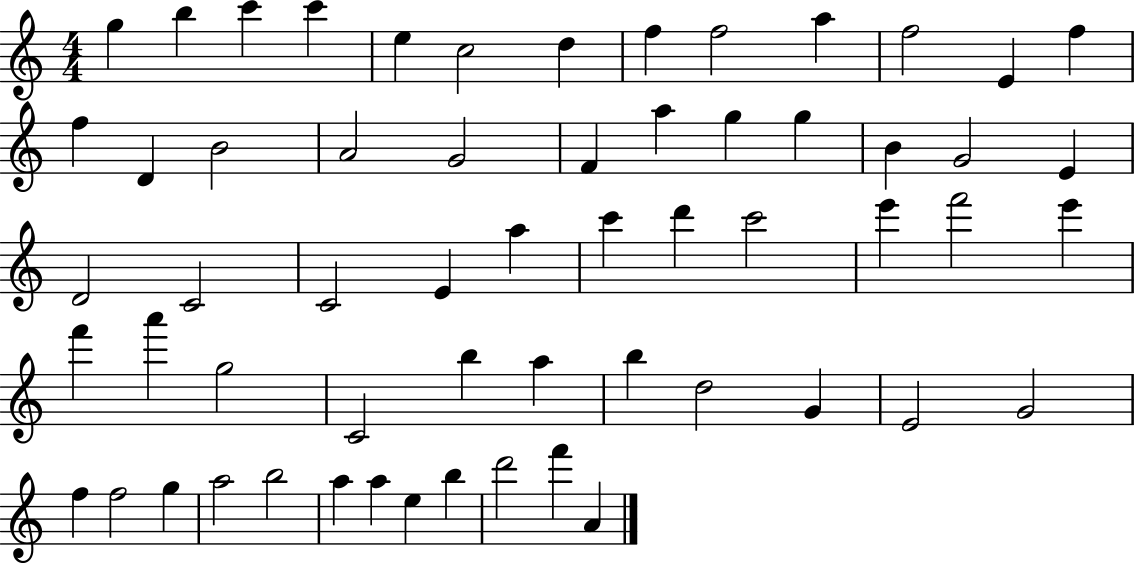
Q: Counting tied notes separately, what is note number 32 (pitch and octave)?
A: D6